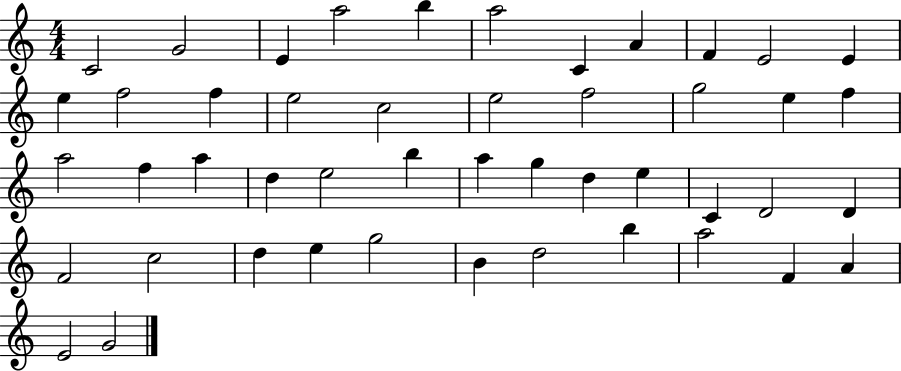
C4/h G4/h E4/q A5/h B5/q A5/h C4/q A4/q F4/q E4/h E4/q E5/q F5/h F5/q E5/h C5/h E5/h F5/h G5/h E5/q F5/q A5/h F5/q A5/q D5/q E5/h B5/q A5/q G5/q D5/q E5/q C4/q D4/h D4/q F4/h C5/h D5/q E5/q G5/h B4/q D5/h B5/q A5/h F4/q A4/q E4/h G4/h